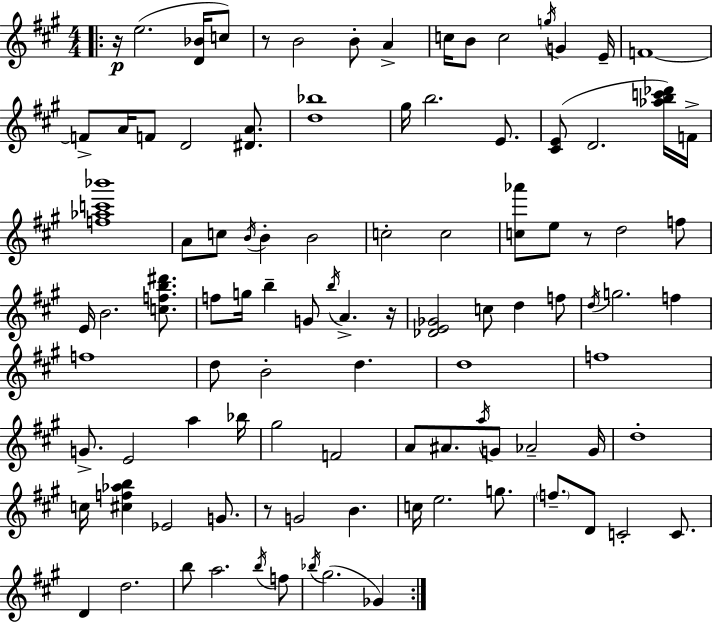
R/s E5/h. [D4,Bb4]/s C5/e R/e B4/h B4/e A4/q C5/s B4/e C5/h {G5/s} G4/q E4/s F4/w F4/e A4/s F4/e D4/h [D#4,A4]/e. [D5,Bb5]/w G#5/s B5/h. E4/e. [C#4,E4]/e D4/h. [Ab5,B5,C6,Db6]/s F4/s [F5,Ab5,C6,Bb6]/w A4/e C5/e {B4/s} B4/q B4/h C5/h C5/h [C5,Ab6]/e E5/e R/e D5/h F5/e E4/s B4/h. [C5,F5,B5,D#6]/e. F5/e G5/s B5/q G4/e {B5/s} A4/q. R/s [Db4,E4,Gb4]/h C5/e D5/q F5/e {D5/s} G5/h. F5/q F5/w D5/e B4/h D5/q. D5/w F5/w G4/e. E4/h A5/q Bb5/s G#5/h F4/h A4/e A#4/e. {A5/s} G4/e Ab4/h G4/s D5/w C5/s [C#5,F5,Ab5,B5]/q Eb4/h G4/e. R/e G4/h B4/q. C5/s E5/h. G5/e. F5/e. D4/e C4/h C4/e. D4/q D5/h. B5/e A5/h. {B5/s} F5/e {Bb5/s} G#5/h. Gb4/q